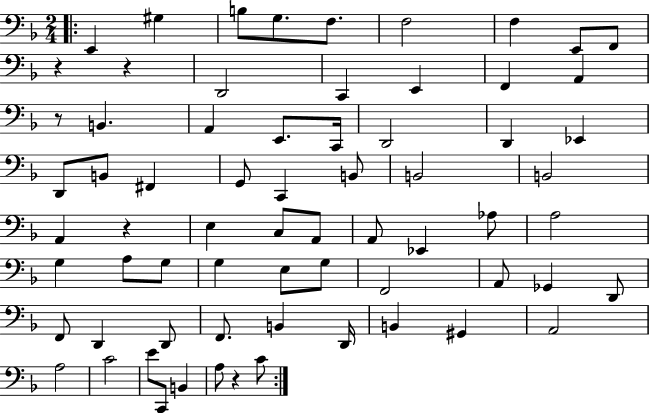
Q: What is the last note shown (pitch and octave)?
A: C4